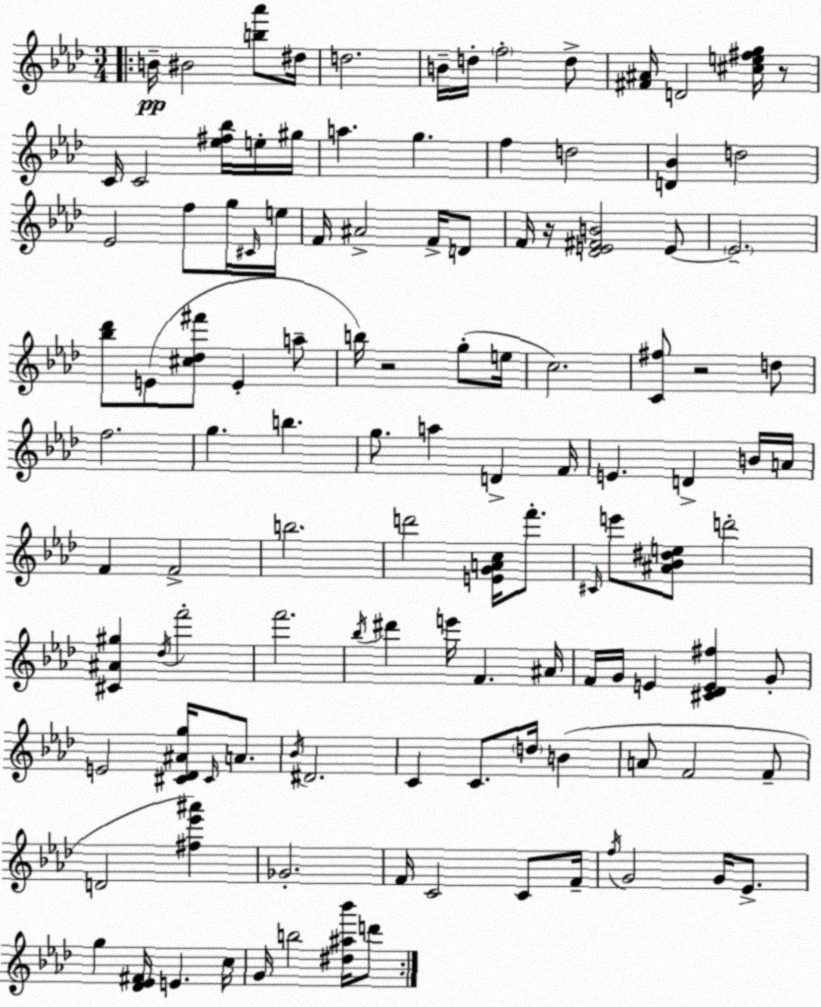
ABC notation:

X:1
T:
M:3/4
L:1/8
K:Fm
|: !pp!!tenuto!=B/2 ^B4 [=ba'] ^d/2 | =d6 | !tenuto!=B/2 .=d/2 .f4 !accent!=d | [^F^A]/2 =D4 [^c=e^fg]/2 z |
C/2 C4 [e^fb]/2 .=e/2 ^g/2 | =a3 g3 | f2 =d4 | [=DB]2 =d4 |
E4 f g/2 {^C/2} =e/2 | F/2 !accent!^A4 !accent!F/2 =D | F/2 z/2 [D=E^F=B]4 =E- | !tenuto!=E6 |
[bd'] (=E [^cd^f'] .=E2 !tenuto!=a | =b/2) z4 (.g =e/2 | c6) | [C^f] z4 =d |
f6 | g3 =b3 | g3/2 =a2 !accent!=D2 F/2 | =E3 !accent!=D2 =B/2 =A/2 |
F2 !accent!F4 | =b6 | =d'4 [=EG=Ac]/2 .f'3/2 | {^C/2} =e' [^AB^d=e] .=d'4 |
[^C^A^g]2 {/d/2} .f'4 | f'6 | {/b/2} ^d'2 =e'/2 F3 ^A/2 | F/2 G/2 =E2 [^CD=E^f]2 .G |
=E4 [^CD^Ag]/2 {^C/2} =A3/2 | {/B/2} ^D6 | C2 C3/2 =d/2 (=B2 | =A F4 !tenuto!F |
=D4 [^fe'^a']2) | ._G6 | F/2 C4 C !tenuto!F/2 | {/f/2} G4 G/2 !accent!E3/2 |
g2 [DE^F]/2 =E3 c/2 | G/2 =b4 [^d^a_b']/2 =d' :|